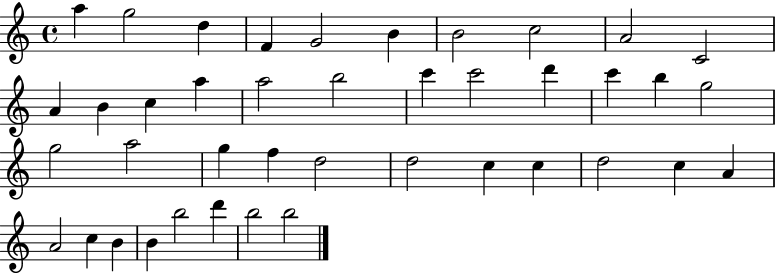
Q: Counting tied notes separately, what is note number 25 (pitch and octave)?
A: G5